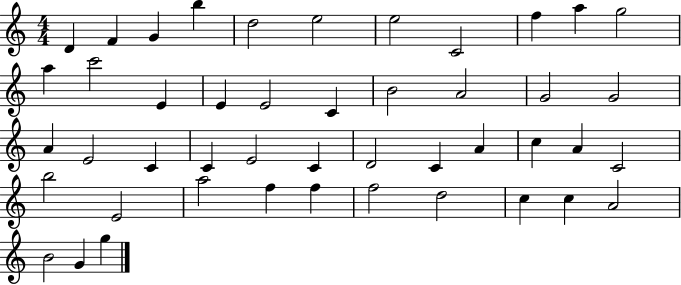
{
  \clef treble
  \numericTimeSignature
  \time 4/4
  \key c \major
  d'4 f'4 g'4 b''4 | d''2 e''2 | e''2 c'2 | f''4 a''4 g''2 | \break a''4 c'''2 e'4 | e'4 e'2 c'4 | b'2 a'2 | g'2 g'2 | \break a'4 e'2 c'4 | c'4 e'2 c'4 | d'2 c'4 a'4 | c''4 a'4 c'2 | \break b''2 e'2 | a''2 f''4 f''4 | f''2 d''2 | c''4 c''4 a'2 | \break b'2 g'4 g''4 | \bar "|."
}